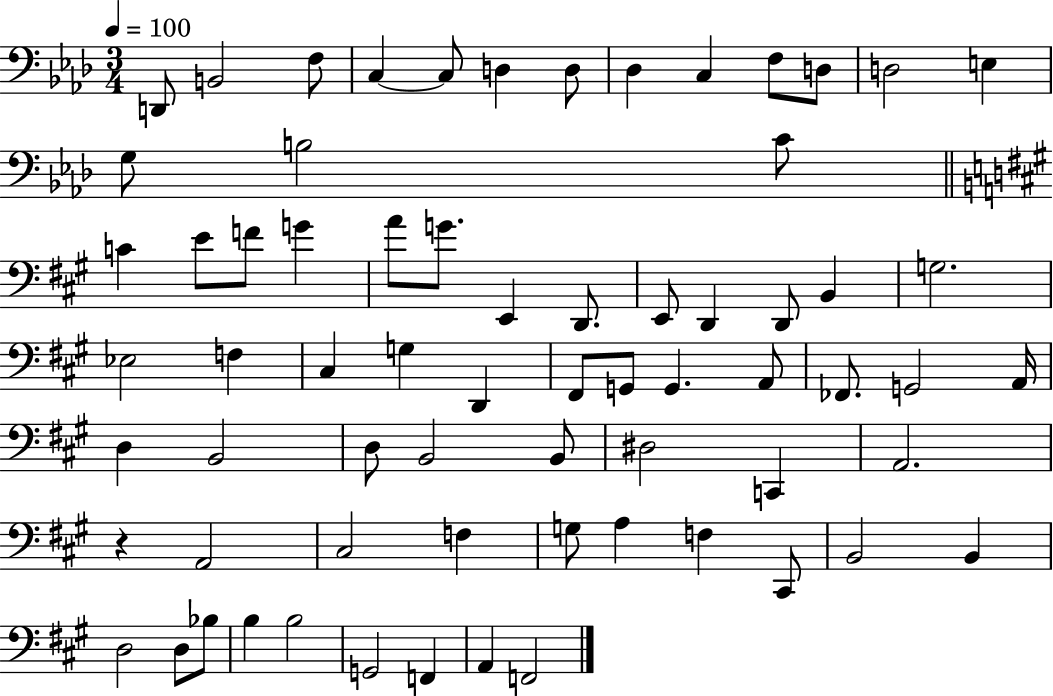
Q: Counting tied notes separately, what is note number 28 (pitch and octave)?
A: B2